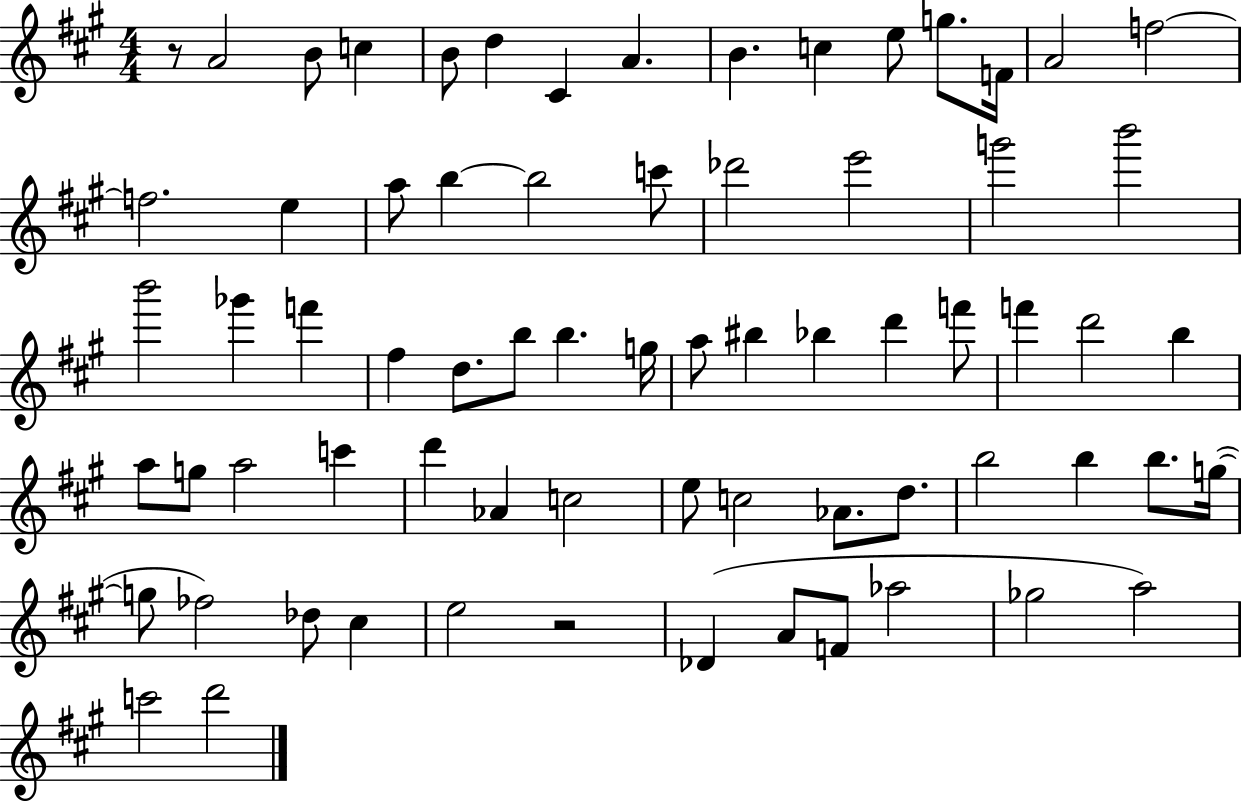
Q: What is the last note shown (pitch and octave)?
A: D6